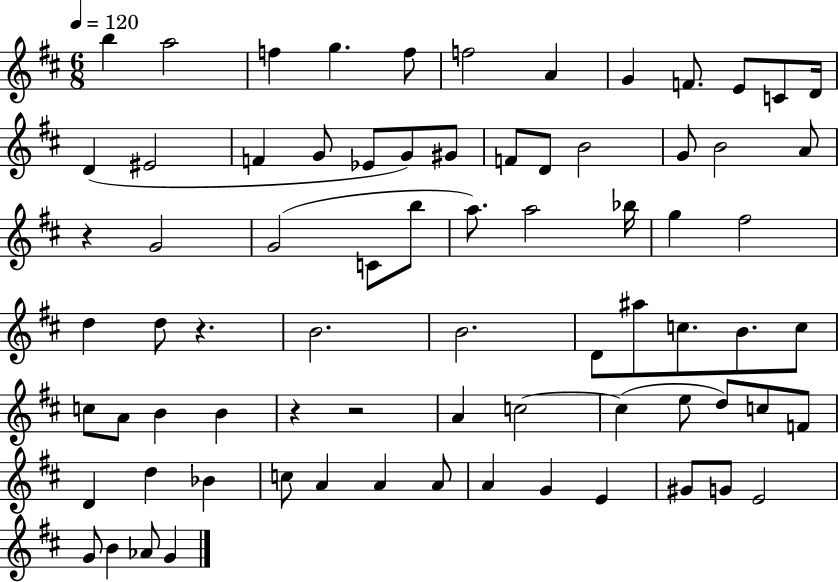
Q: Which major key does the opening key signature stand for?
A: D major